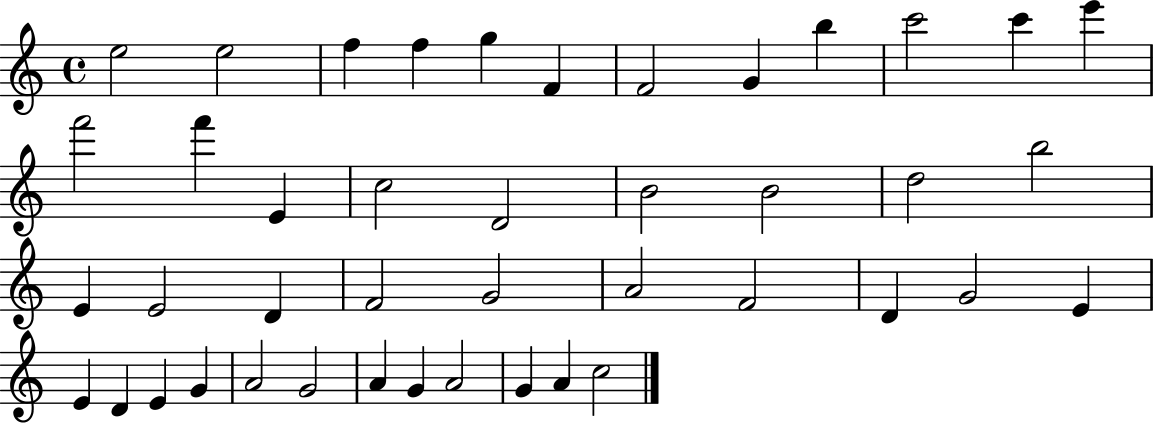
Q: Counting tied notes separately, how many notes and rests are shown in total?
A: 43